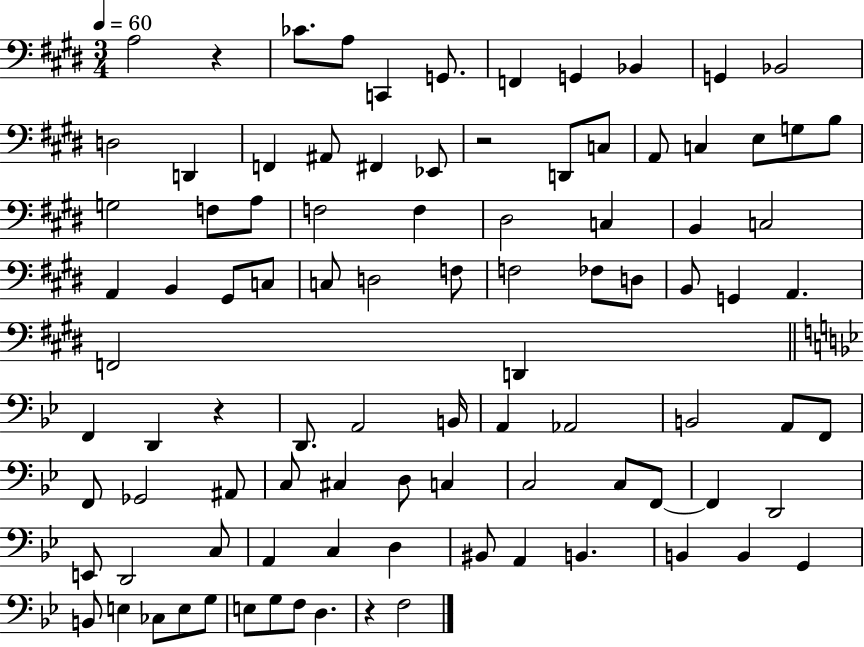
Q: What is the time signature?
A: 3/4